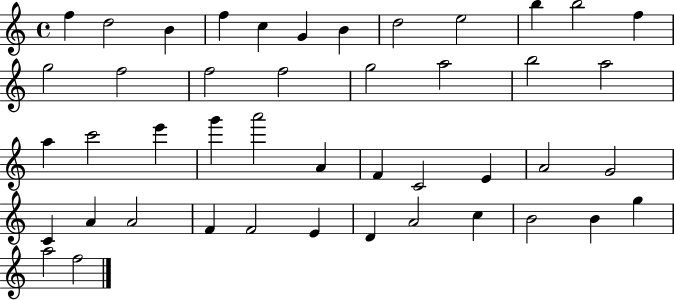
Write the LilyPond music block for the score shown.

{
  \clef treble
  \time 4/4
  \defaultTimeSignature
  \key c \major
  f''4 d''2 b'4 | f''4 c''4 g'4 b'4 | d''2 e''2 | b''4 b''2 f''4 | \break g''2 f''2 | f''2 f''2 | g''2 a''2 | b''2 a''2 | \break a''4 c'''2 e'''4 | g'''4 a'''2 a'4 | f'4 c'2 e'4 | a'2 g'2 | \break c'4 a'4 a'2 | f'4 f'2 e'4 | d'4 a'2 c''4 | b'2 b'4 g''4 | \break a''2 f''2 | \bar "|."
}